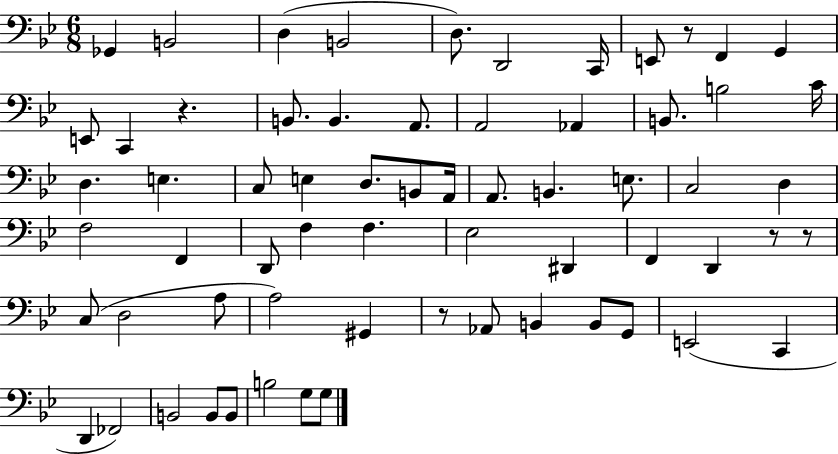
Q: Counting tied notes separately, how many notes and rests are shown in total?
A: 65